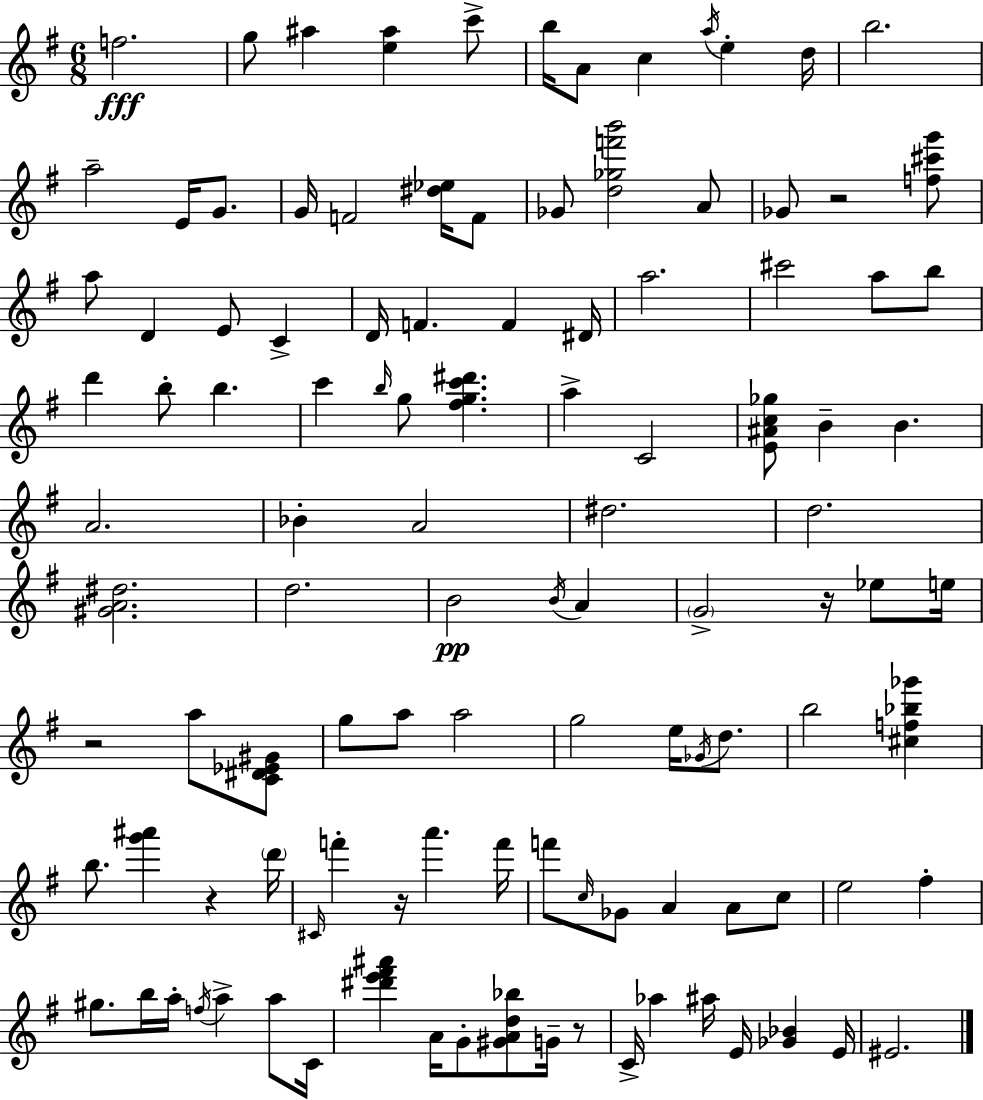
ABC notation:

X:1
T:
M:6/8
L:1/8
K:G
!fff!=f6 | g ^a2 [e^a]2 !accent!c' | b/2 A c2 {/a/2} .e2 d/2 | b6 |
!tenuto!a4 E/2 G3/2 | G/2 =F4 [^d_e]/2 =F | _G [d_g=f'b']4 A | _G z4 [=f^c'=g'] |
a D2 E !accent!C2 | D/2 =F3 =F2 ^D/2 | a6 | ^c'4 a b |
d'2 .b b3 | c'2 {b/2} g [fgc'^d']3 | !accent!a2 C4 | [E^Ac_g] !tenuto!B2 B3 |
A6 | ._B2 A4 | ^d6 | d6 |
[^GA^d]6 | d6 | !pp!B4 {/B/2} A2 | !accent!G4 z/2 _e =e/2 |
z4 a [C^D_E^G] | g a a4 | g4 e/2 {/_G/2} d3/2 | b4 [^c=f_b_g']2 |
b3/2 [g'^a']2 z2 d'/2 | {^C/2} .=f'2 z/2 a'3 =f'/2 | =f' {c/2} _G A2 A c | e4 .f2 |
^g3/2 b/2 .a/2 {/=f/2} !accent!a2 a C/2 | [^d'e'f'^a']2 =A/2 .G [^G=A=d_b] !tenuto!=G/2 z | !accent!C/2 _a2 ^a/2 E/2 [_G_B]2 E/2 | ^E6 |]